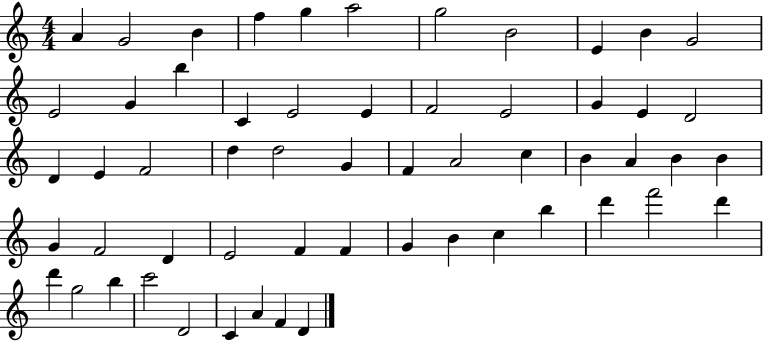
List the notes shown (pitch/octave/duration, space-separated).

A4/q G4/h B4/q F5/q G5/q A5/h G5/h B4/h E4/q B4/q G4/h E4/h G4/q B5/q C4/q E4/h E4/q F4/h E4/h G4/q E4/q D4/h D4/q E4/q F4/h D5/q D5/h G4/q F4/q A4/h C5/q B4/q A4/q B4/q B4/q G4/q F4/h D4/q E4/h F4/q F4/q G4/q B4/q C5/q B5/q D6/q F6/h D6/q D6/q G5/h B5/q C6/h D4/h C4/q A4/q F4/q D4/q